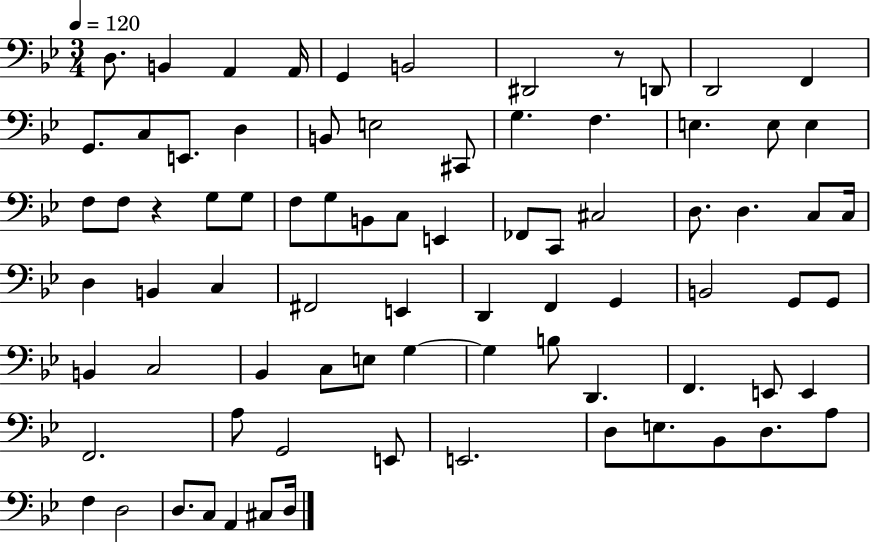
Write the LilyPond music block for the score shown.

{
  \clef bass
  \numericTimeSignature
  \time 3/4
  \key bes \major
  \tempo 4 = 120
  d8. b,4 a,4 a,16 | g,4 b,2 | dis,2 r8 d,8 | d,2 f,4 | \break g,8. c8 e,8. d4 | b,8 e2 cis,8 | g4. f4. | e4. e8 e4 | \break f8 f8 r4 g8 g8 | f8 g8 b,8 c8 e,4 | fes,8 c,8 cis2 | d8. d4. c8 c16 | \break d4 b,4 c4 | fis,2 e,4 | d,4 f,4 g,4 | b,2 g,8 g,8 | \break b,4 c2 | bes,4 c8 e8 g4~ | g4 b8 d,4. | f,4. e,8 e,4 | \break f,2. | a8 g,2 e,8 | e,2. | d8 e8. bes,8 d8. a8 | \break f4 d2 | d8. c8 a,4 cis8 d16 | \bar "|."
}